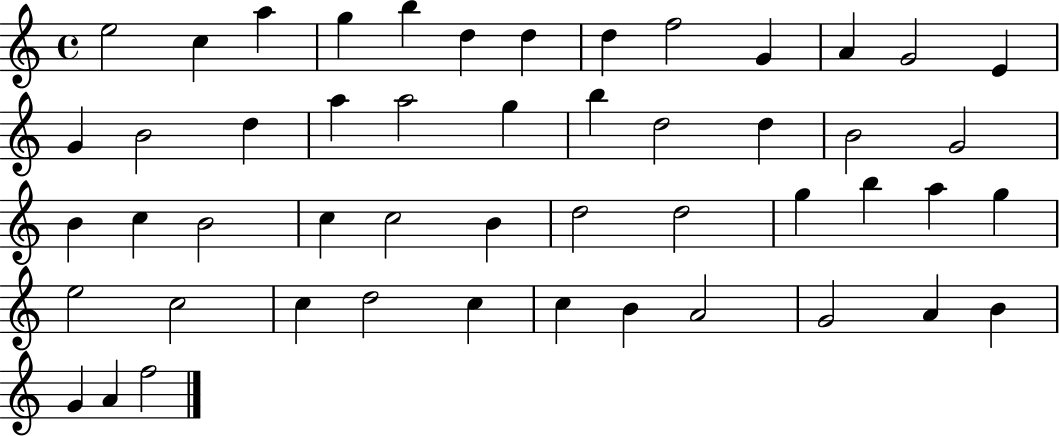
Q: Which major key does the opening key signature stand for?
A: C major